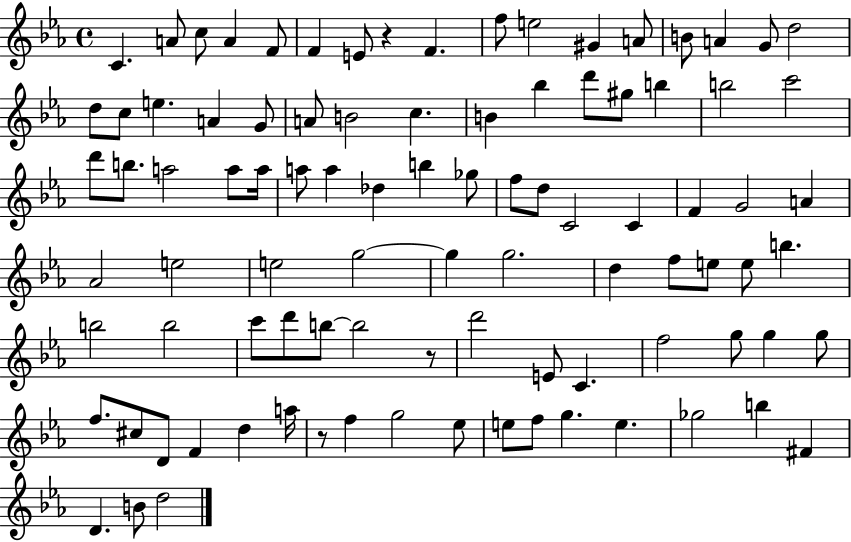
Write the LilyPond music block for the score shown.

{
  \clef treble
  \time 4/4
  \defaultTimeSignature
  \key ees \major
  c'4. a'8 c''8 a'4 f'8 | f'4 e'8 r4 f'4. | f''8 e''2 gis'4 a'8 | b'8 a'4 g'8 d''2 | \break d''8 c''8 e''4. a'4 g'8 | a'8 b'2 c''4. | b'4 bes''4 d'''8 gis''8 b''4 | b''2 c'''2 | \break d'''8 b''8. a''2 a''8 a''16 | a''8 a''4 des''4 b''4 ges''8 | f''8 d''8 c'2 c'4 | f'4 g'2 a'4 | \break aes'2 e''2 | e''2 g''2~ | g''4 g''2. | d''4 f''8 e''8 e''8 b''4. | \break b''2 b''2 | c'''8 d'''8 b''8~ b''2 r8 | d'''2 e'8 c'4. | f''2 g''8 g''4 g''8 | \break f''8. cis''8 d'8 f'4 d''4 a''16 | r8 f''4 g''2 ees''8 | e''8 f''8 g''4. e''4. | ges''2 b''4 fis'4 | \break d'4. b'8 d''2 | \bar "|."
}